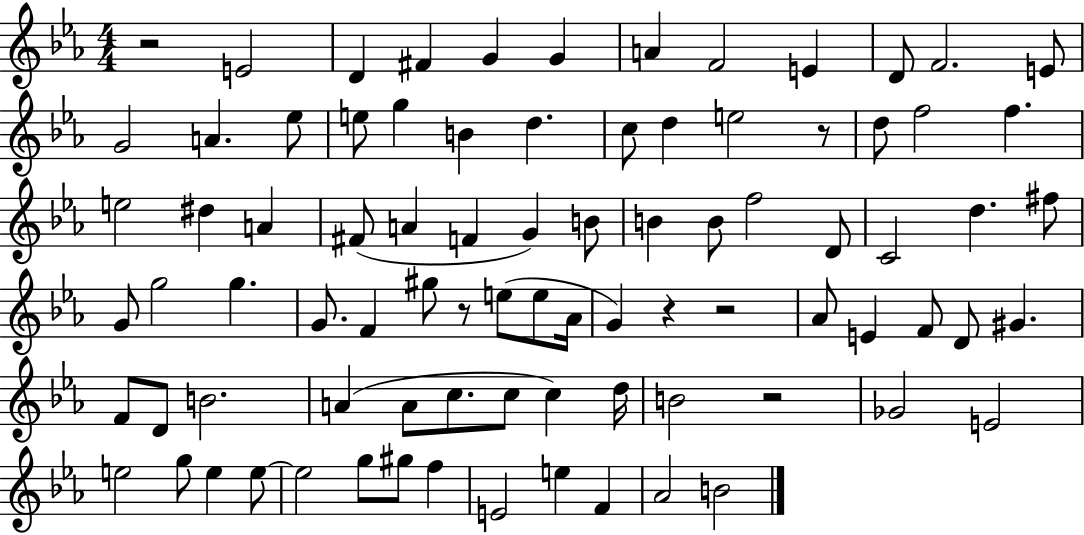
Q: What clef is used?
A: treble